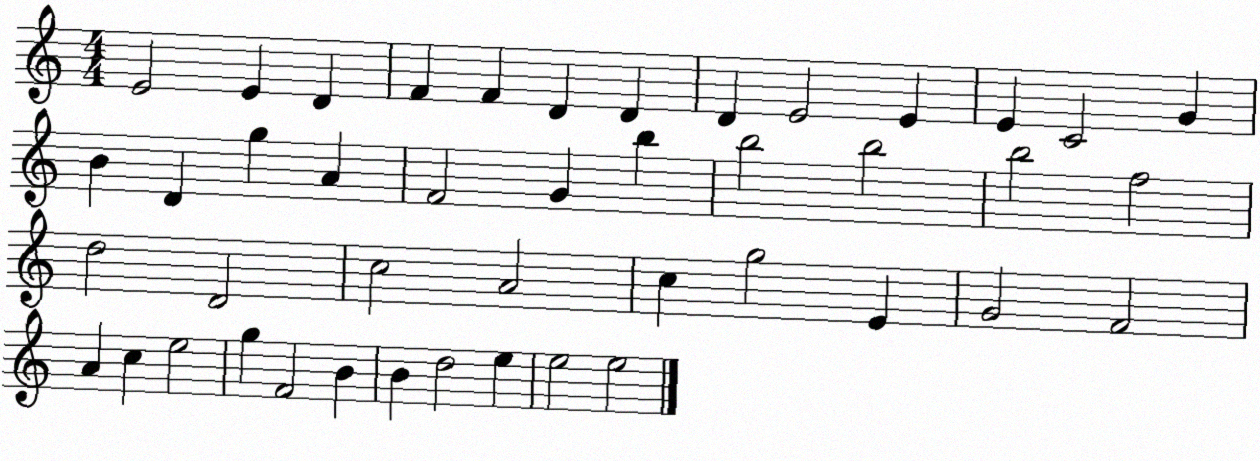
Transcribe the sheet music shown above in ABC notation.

X:1
T:
M:4/4
L:1/8
K:C
E4 E2 D2 | F2 F2 D2 D2 | D2 E4 E2 | E2 C4 G2 |
B2 D2 g2 A2 | F4 G2 b2 | b4 b4 | b4 f4 |
d4 D4 | c4 A4 | c2 g4 E2 | G4 F4 |
A2 c2 e4 | g2 F4 B2 | B2 d4 e2 | e4 e4 |]